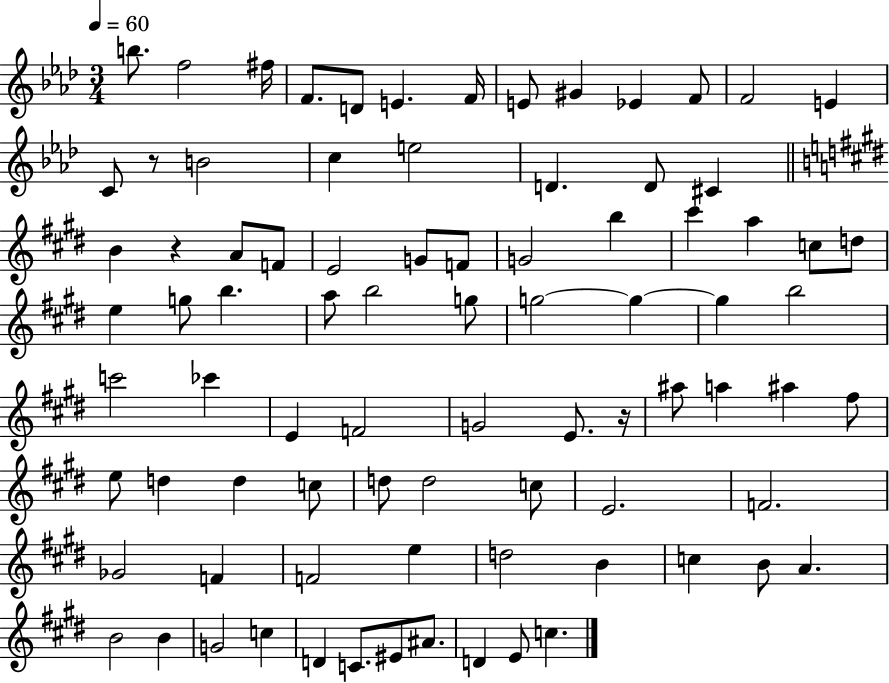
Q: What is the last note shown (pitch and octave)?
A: C5